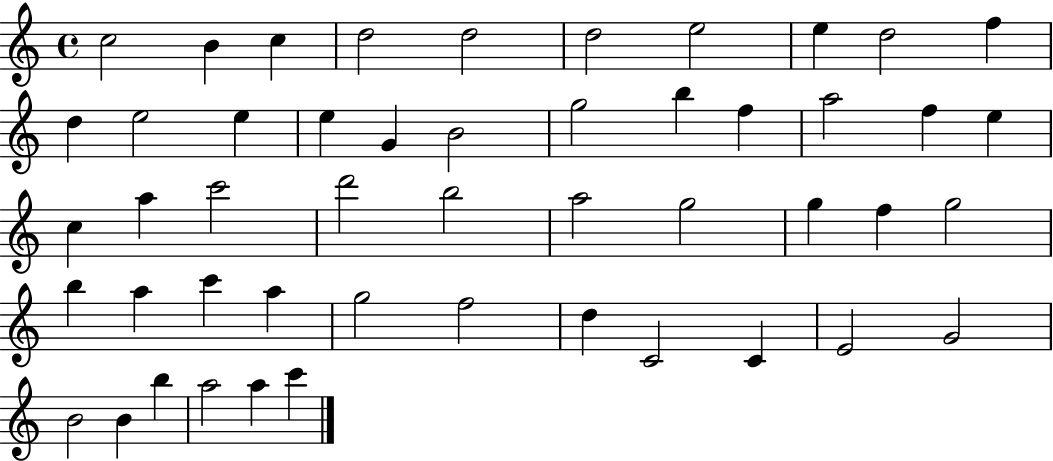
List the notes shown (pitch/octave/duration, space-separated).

C5/h B4/q C5/q D5/h D5/h D5/h E5/h E5/q D5/h F5/q D5/q E5/h E5/q E5/q G4/q B4/h G5/h B5/q F5/q A5/h F5/q E5/q C5/q A5/q C6/h D6/h B5/h A5/h G5/h G5/q F5/q G5/h B5/q A5/q C6/q A5/q G5/h F5/h D5/q C4/h C4/q E4/h G4/h B4/h B4/q B5/q A5/h A5/q C6/q